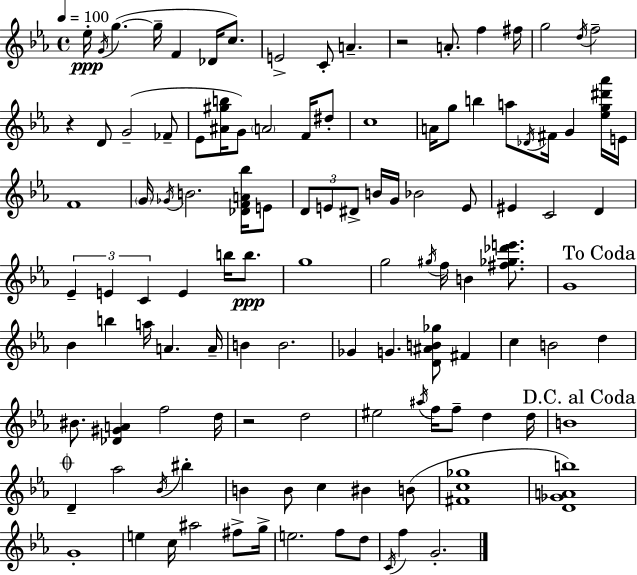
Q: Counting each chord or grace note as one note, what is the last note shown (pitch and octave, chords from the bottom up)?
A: G4